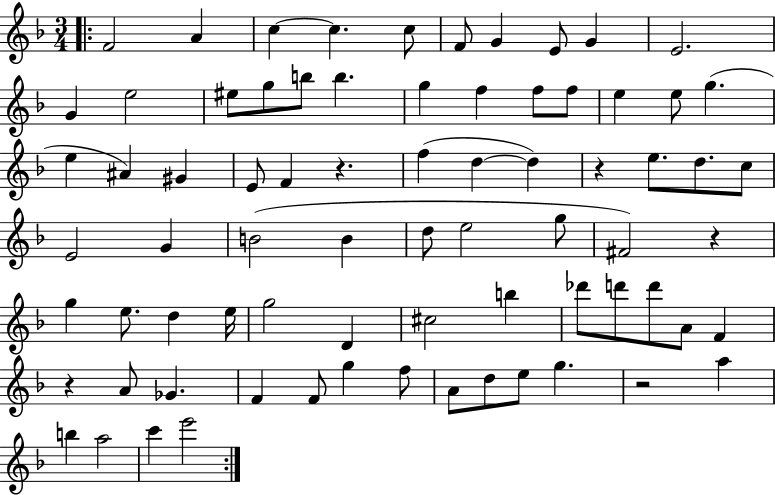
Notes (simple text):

F4/h A4/q C5/q C5/q. C5/e F4/e G4/q E4/e G4/q E4/h. G4/q E5/h E#5/e G5/e B5/e B5/q. G5/q F5/q F5/e F5/e E5/q E5/e G5/q. E5/q A#4/q G#4/q E4/e F4/q R/q. F5/q D5/q D5/q R/q E5/e. D5/e. C5/e E4/h G4/q B4/h B4/q D5/e E5/h G5/e F#4/h R/q G5/q E5/e. D5/q E5/s G5/h D4/q C#5/h B5/q Db6/e D6/e D6/e A4/e F4/q R/q A4/e Gb4/q. F4/q F4/e G5/q F5/e A4/e D5/e E5/e G5/q. R/h A5/q B5/q A5/h C6/q E6/h